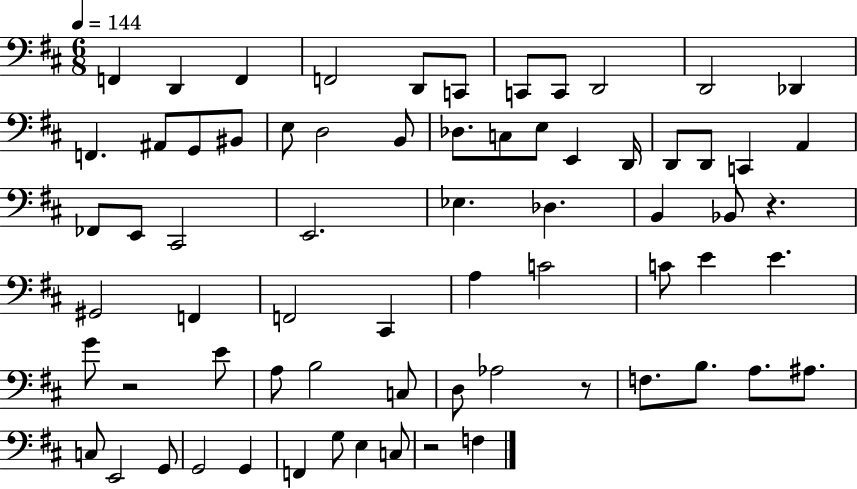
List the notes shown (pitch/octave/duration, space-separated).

F2/q D2/q F2/q F2/h D2/e C2/e C2/e C2/e D2/h D2/h Db2/q F2/q. A#2/e G2/e B#2/e E3/e D3/h B2/e Db3/e. C3/e E3/e E2/q D2/s D2/e D2/e C2/q A2/q Fb2/e E2/e C#2/h E2/h. Eb3/q. Db3/q. B2/q Bb2/e R/q. G#2/h F2/q F2/h C#2/q A3/q C4/h C4/e E4/q E4/q. G4/e R/h E4/e A3/e B3/h C3/e D3/e Ab3/h R/e F3/e. B3/e. A3/e. A#3/e. C3/e E2/h G2/e G2/h G2/q F2/q G3/e E3/q C3/e R/h F3/q